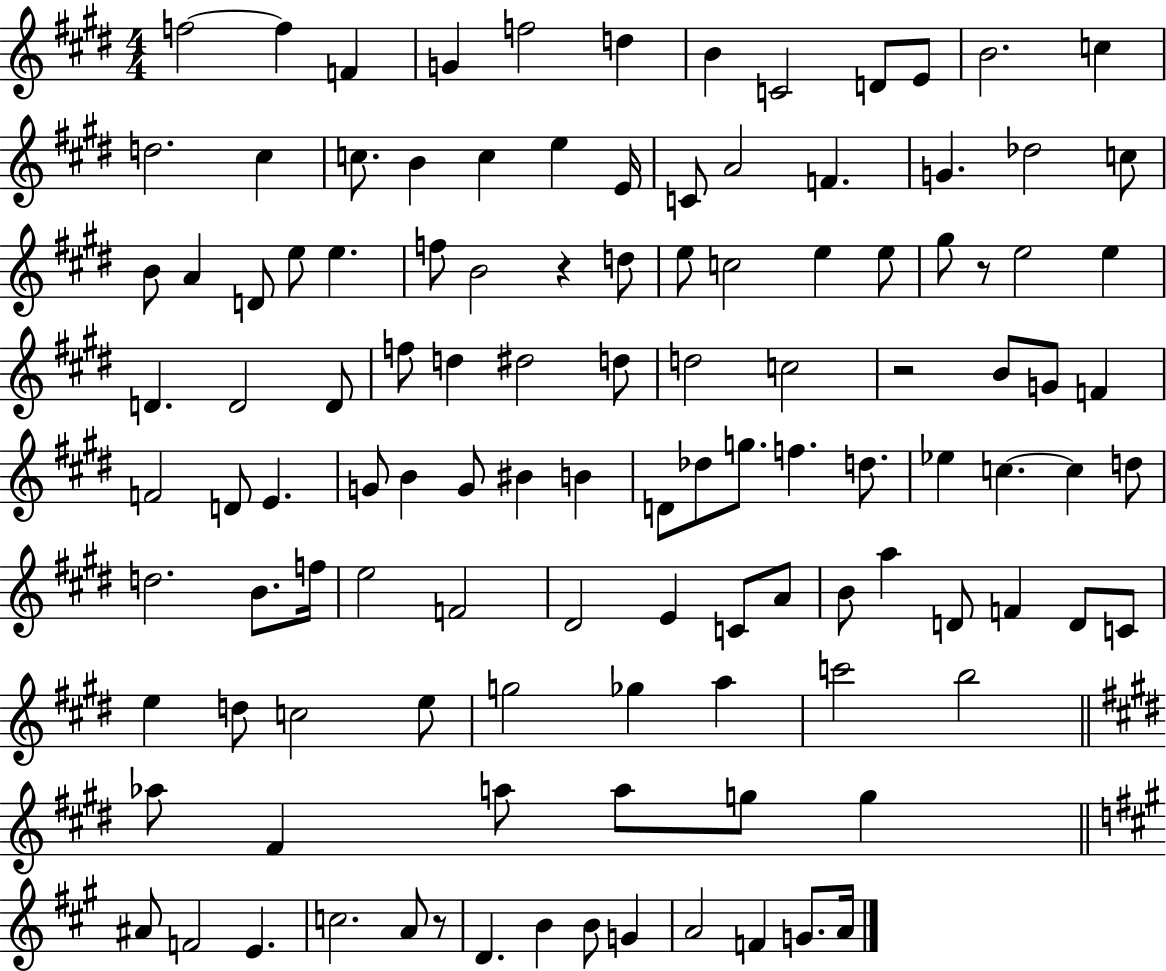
{
  \clef treble
  \numericTimeSignature
  \time 4/4
  \key e \major
  f''2~ f''4 f'4 | g'4 f''2 d''4 | b'4 c'2 d'8 e'8 | b'2. c''4 | \break d''2. cis''4 | c''8. b'4 c''4 e''4 e'16 | c'8 a'2 f'4. | g'4. des''2 c''8 | \break b'8 a'4 d'8 e''8 e''4. | f''8 b'2 r4 d''8 | e''8 c''2 e''4 e''8 | gis''8 r8 e''2 e''4 | \break d'4. d'2 d'8 | f''8 d''4 dis''2 d''8 | d''2 c''2 | r2 b'8 g'8 f'4 | \break f'2 d'8 e'4. | g'8 b'4 g'8 bis'4 b'4 | d'8 des''8 g''8. f''4. d''8. | ees''4 c''4.~ c''4 d''8 | \break d''2. b'8. f''16 | e''2 f'2 | dis'2 e'4 c'8 a'8 | b'8 a''4 d'8 f'4 d'8 c'8 | \break e''4 d''8 c''2 e''8 | g''2 ges''4 a''4 | c'''2 b''2 | \bar "||" \break \key e \major aes''8 fis'4 a''8 a''8 g''8 g''4 | \bar "||" \break \key a \major ais'8 f'2 e'4. | c''2. a'8 r8 | d'4. b'4 b'8 g'4 | a'2 f'4 g'8. a'16 | \break \bar "|."
}